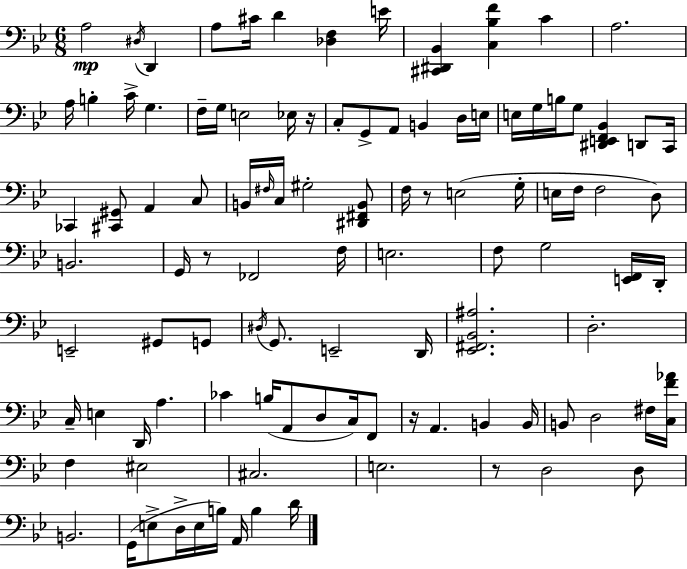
{
  \clef bass
  \numericTimeSignature
  \time 6/8
  \key bes \major
  a2\mp \acciaccatura { dis16 } d,4 | a8 cis'16 d'4 <des f>4 e'16 | <cis, dis, bes,>4 <c bes f'>4 c'4 | a2. | \break a16 b4-. c'16-> g4. | f16-- g16 e2 ees16 r16 | c8-. g,8-> a,8 b,4 d16 e16 | e16 g16 b16 g8 <dis, e, f, bes,>4 d,8 c,16 | \break ces,4 <cis, gis,>8 a,4 c8 | b,16 \grace { fis16 } c16 gis2-. <dis, fis, b,>8 | f16 r8 e2( g16-. | e16 f16 f2 d8) | \break b,2. | g,16 r8 fes,2 f16 | e2. | f8 g2 <e, f,>16 d,16-. | \break e,2-- gis,8 g,8 | \acciaccatura { dis16 } g,8. e,2-- d,16 | <ees, fis, bes, ais>2. | d2.-. | \break c16-- e4 d,16 a4. | ces'4 b16( a,8 d8 c16) f,8 | r16 a,4. b,4 b,16 | b,8 d2 fis16 <c f' aes'>16 | \break f4 eis2 | cis2. | e2. | r8 d2 d8 | \break b,2. | g,16( e8-> d16-> e16 b16) a,16 b4 d'16 | \bar "|."
}